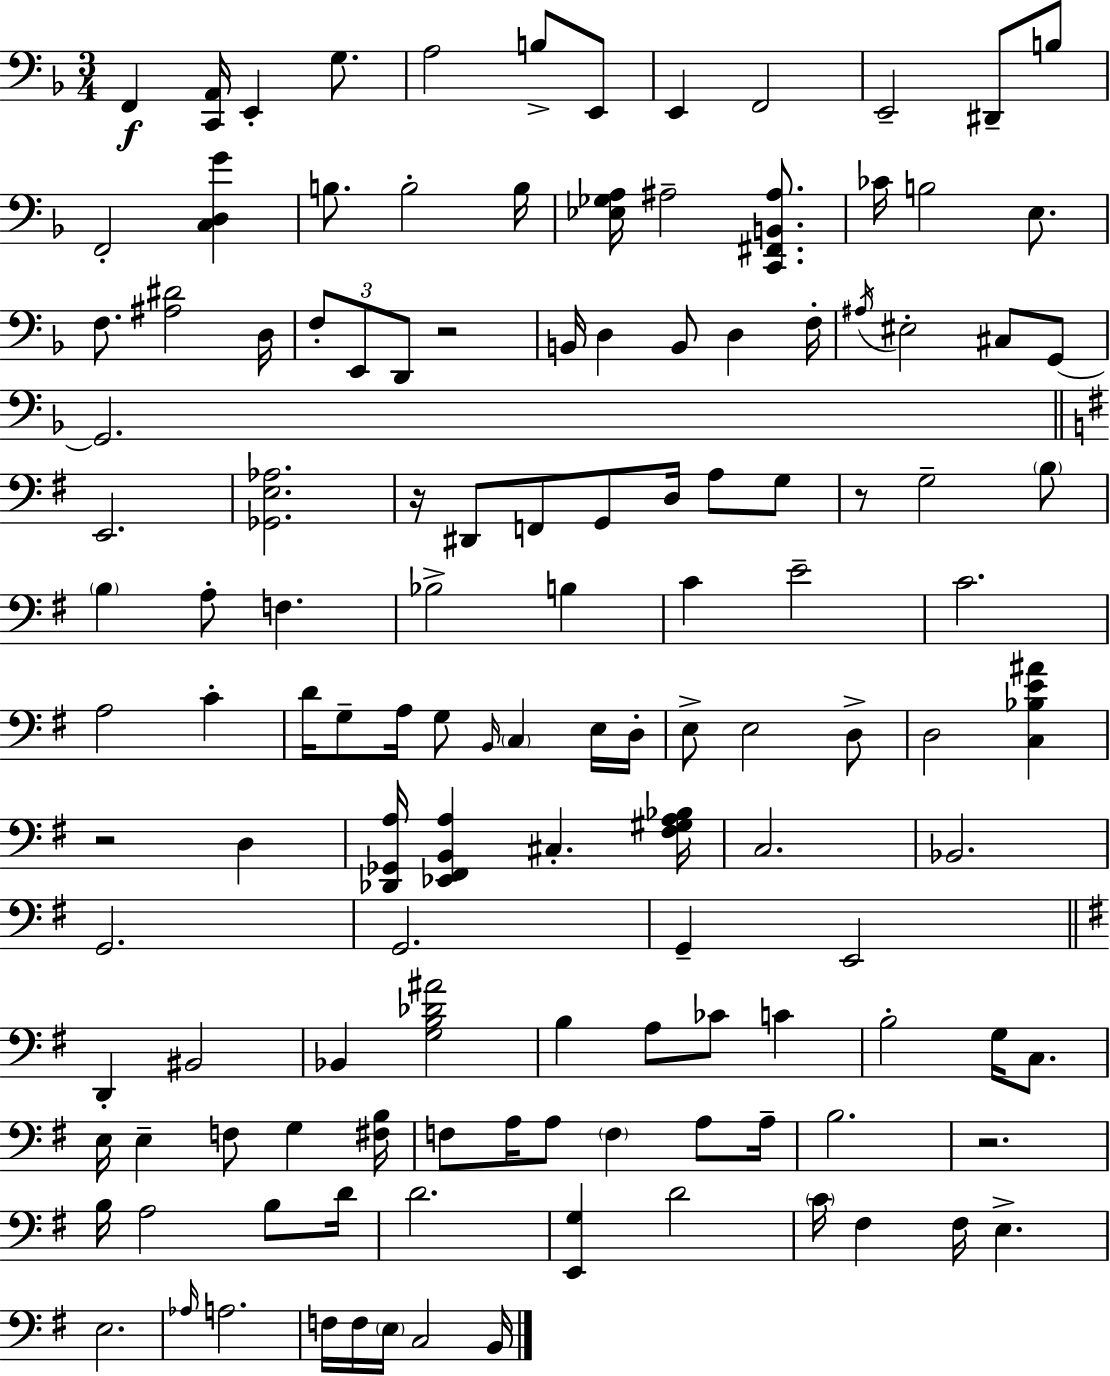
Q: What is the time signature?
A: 3/4